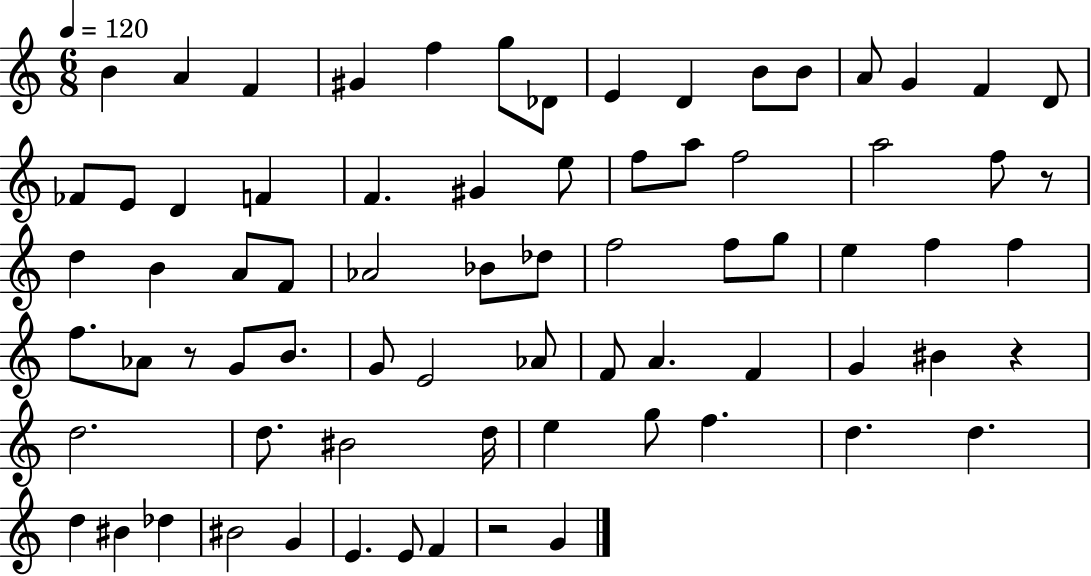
B4/q A4/q F4/q G#4/q F5/q G5/e Db4/e E4/q D4/q B4/e B4/e A4/e G4/q F4/q D4/e Fb4/e E4/e D4/q F4/q F4/q. G#4/q E5/e F5/e A5/e F5/h A5/h F5/e R/e D5/q B4/q A4/e F4/e Ab4/h Bb4/e Db5/e F5/h F5/e G5/e E5/q F5/q F5/q F5/e. Ab4/e R/e G4/e B4/e. G4/e E4/h Ab4/e F4/e A4/q. F4/q G4/q B#4/q R/q D5/h. D5/e. B#4/h D5/s E5/q G5/e F5/q. D5/q. D5/q. D5/q B#4/q Db5/q B#4/h G4/q E4/q. E4/e F4/q R/h G4/q